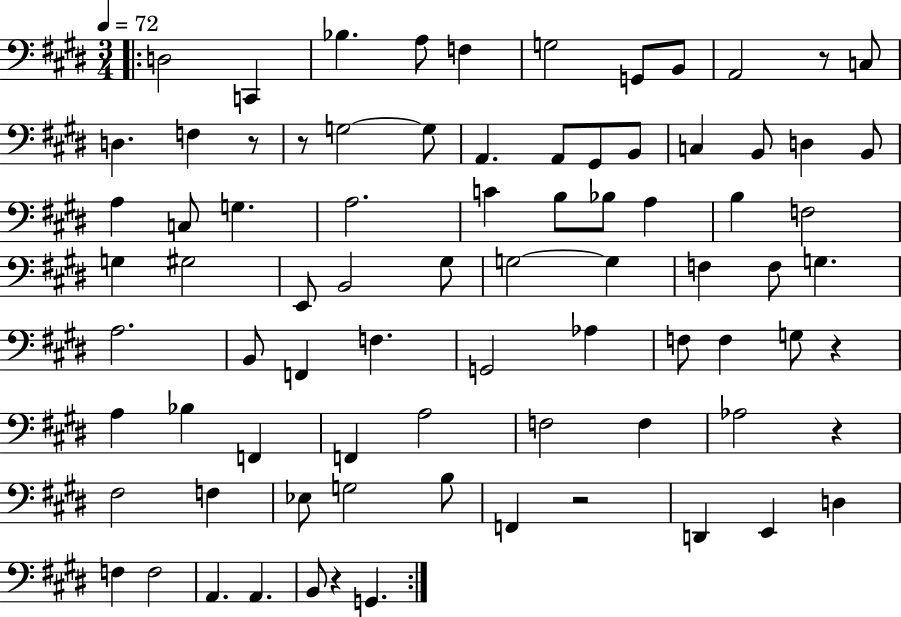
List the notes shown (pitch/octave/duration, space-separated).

D3/h C2/q Bb3/q. A3/e F3/q G3/h G2/e B2/e A2/h R/e C3/e D3/q. F3/q R/e R/e G3/h G3/e A2/q. A2/e G#2/e B2/e C3/q B2/e D3/q B2/e A3/q C3/e G3/q. A3/h. C4/q B3/e Bb3/e A3/q B3/q F3/h G3/q G#3/h E2/e B2/h G#3/e G3/h G3/q F3/q F3/e G3/q. A3/h. B2/e F2/q F3/q. G2/h Ab3/q F3/e F3/q G3/e R/q A3/q Bb3/q F2/q F2/q A3/h F3/h F3/q Ab3/h R/q F#3/h F3/q Eb3/e G3/h B3/e F2/q R/h D2/q E2/q D3/q F3/q F3/h A2/q. A2/q. B2/e R/q G2/q.